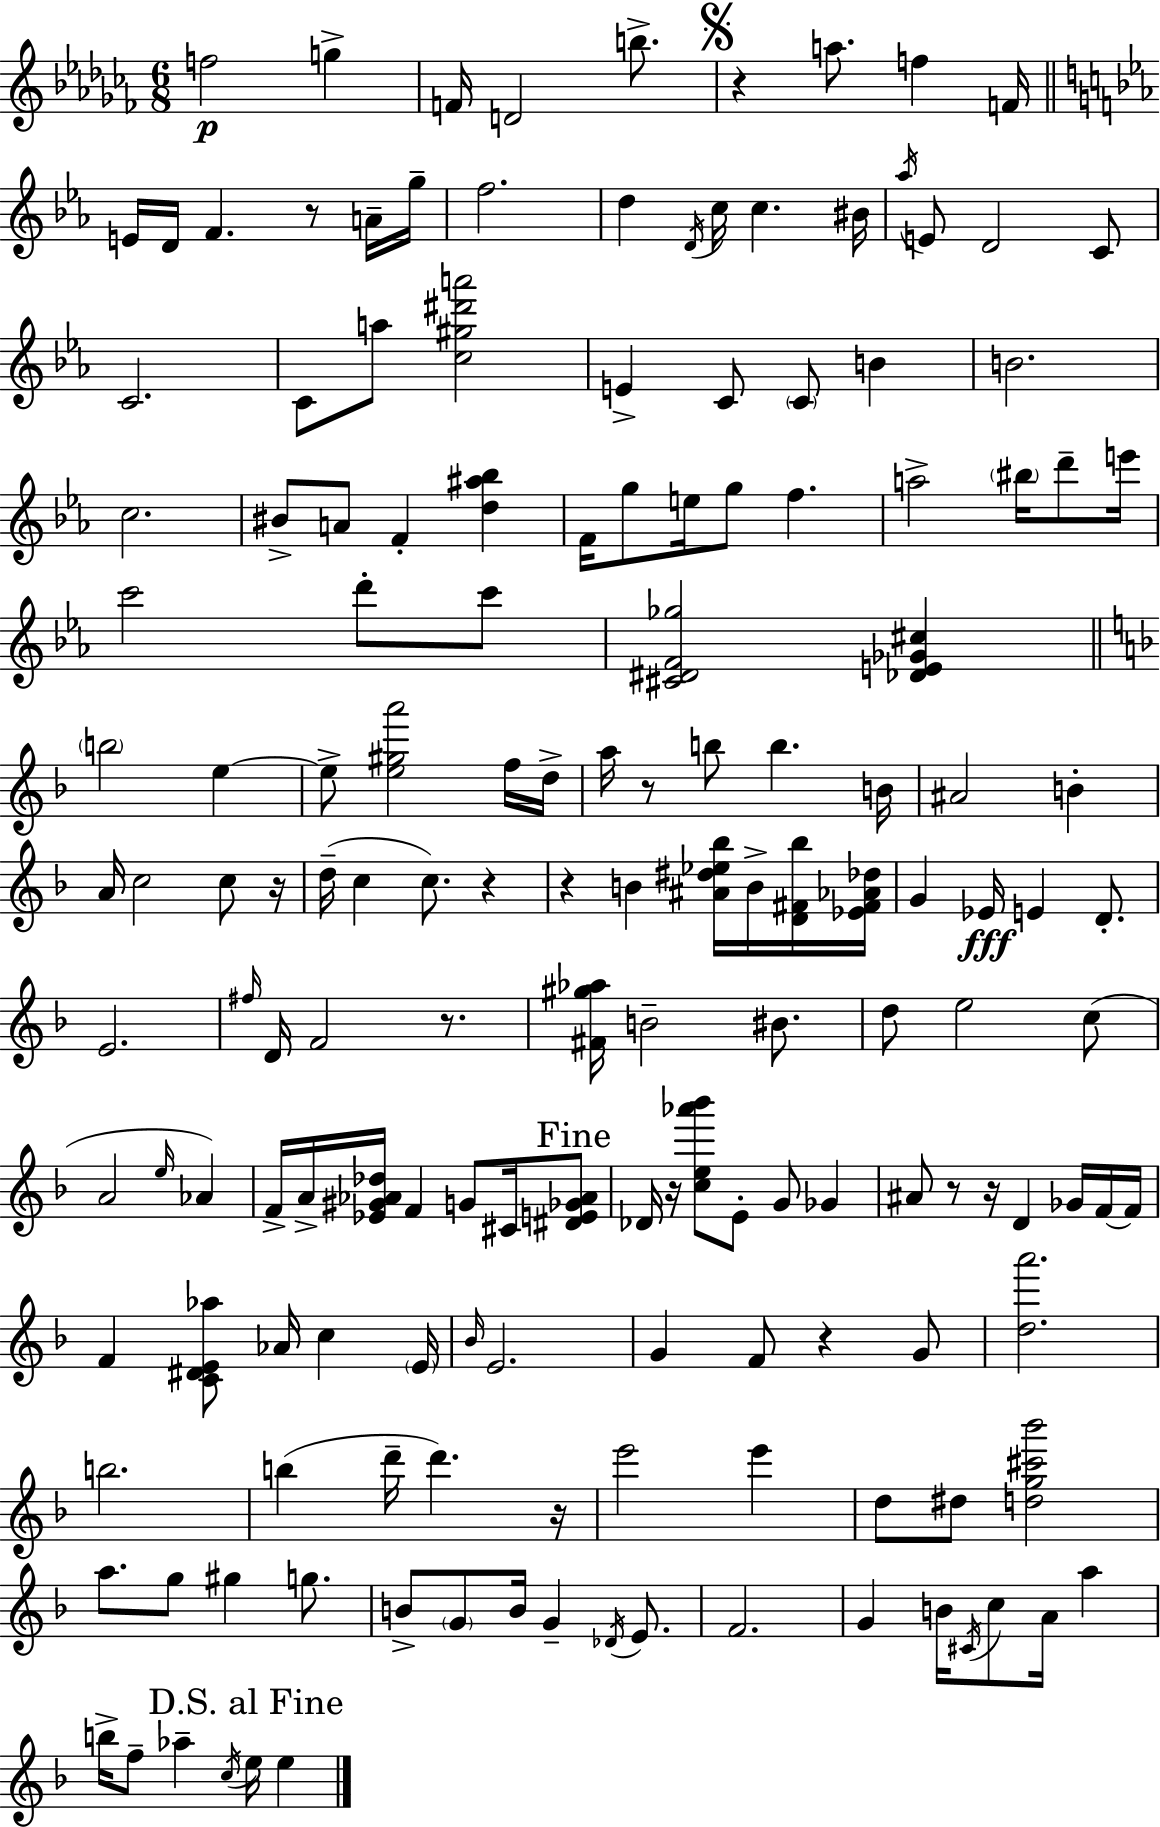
X:1
T:
M:6/8
L:1/8
K:Abm
!p!=f4 !accent!=g2 | =F/2 =D4 !accent!=b3/2 !segno!| z2 =a3/2 =f2 =F/2 ||
K:Eb
=E/2 D/2 F3 z !tenuto!=A/2 !tenuto!g/2 | f6 | d2 {/D/2} c/2 c3 ^B/2 | {/a/2} =E D4 C |
C6 | C =a [c^g^d'=a']4 | !accent!=E2 C C =B2 | =B6 |
c6 | !accent!^B =A .F2 [d^a_b]2 | F/2 g =e/2 g f3 | !accent!=a4 ^b/2 !tenuto!d' =e'/2 |
c'4 .d' c' | [^C^DF_g]4 [_D=E_G^c]2 ||
K:Dm
=b4 e2- | !accent!e [e^ga']4 f/2 !accent!d/2 | a/2 z =b =b3 =B/2 | ^A4 .=B2 |
A/2 c4 c z/2 | (!tenuto!d/2 c2 c3/2) z2 | z2 =B2 [^A^d_e_b]/2 !accent!=B/2 [=D^F_b]/2 [_E^F_A_d]/2 | G2 !fff!_E/2 =E2 .D3/2 |
E6 | {^f/2} D/2 =F4 z3/2 | [^F^g_a]/2 !tenuto!=B4 ^B3/2 | d e4 (c |
A4 {e/2} _A2) | !accent!F/2 !accent!A/2 [_E^G_A_d]/2 F2 =G ^C/2 [^D=E_G_A] "^Fine"| _D/2 z/2 [ce_a'b'] .E G _G2 | ^A z z/2 D2 _G/2 F/2- F/2 |
F2 [C^DE_a] _A/2 c2 E/2 | {B/2} E6 | G2 F z2 G | [da']6 |
=b6 | (=b2 !tenuto!d'/2 d'3) z/2 | e'4 e'2 | d ^d [=dg^c'b']4 |
a3/2 g ^g2 =g3/2 | !accent!=B G =B/2 !tenuto!G2 {/_D/2} E3/2 | F6 | G2 =B/2 {/^C/2} =c A/2 a2 |
!accent!=b/2 !tenuto!f !tenuto!_a2 {/c/2} e/2 e2 "^D.S. al Fine"|]